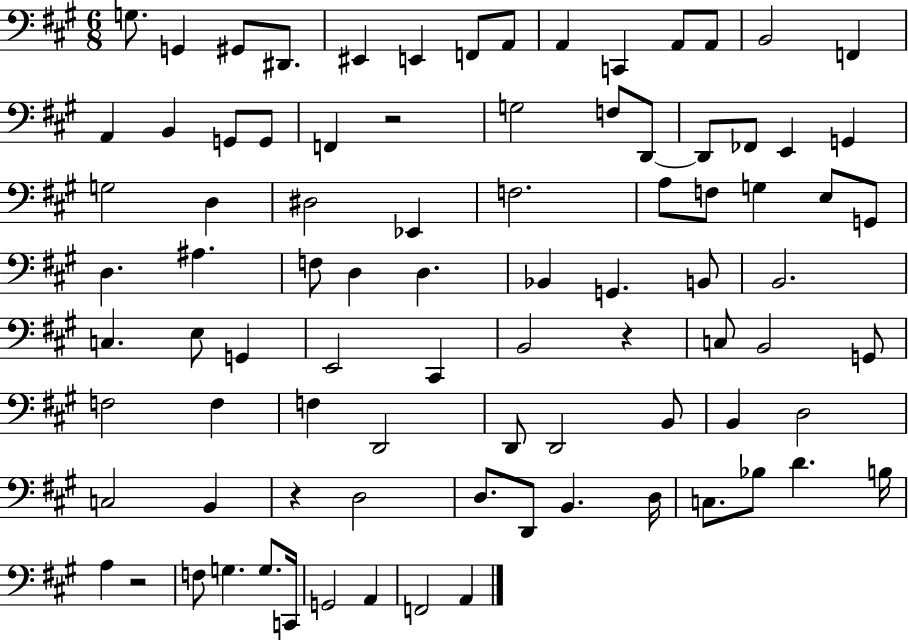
{
  \clef bass
  \numericTimeSignature
  \time 6/8
  \key a \major
  g8. g,4 gis,8 dis,8. | eis,4 e,4 f,8 a,8 | a,4 c,4 a,8 a,8 | b,2 f,4 | \break a,4 b,4 g,8 g,8 | f,4 r2 | g2 f8 d,8~ | d,8 fes,8 e,4 g,4 | \break g2 d4 | dis2 ees,4 | f2. | a8 f8 g4 e8 g,8 | \break d4. ais4. | f8 d4 d4. | bes,4 g,4. b,8 | b,2. | \break c4. e8 g,4 | e,2 cis,4 | b,2 r4 | c8 b,2 g,8 | \break f2 f4 | f4 d,2 | d,8 d,2 b,8 | b,4 d2 | \break c2 b,4 | r4 d2 | d8. d,8 b,4. d16 | c8. bes8 d'4. b16 | \break a4 r2 | f8 g4. g8. c,16 | g,2 a,4 | f,2 a,4 | \break \bar "|."
}